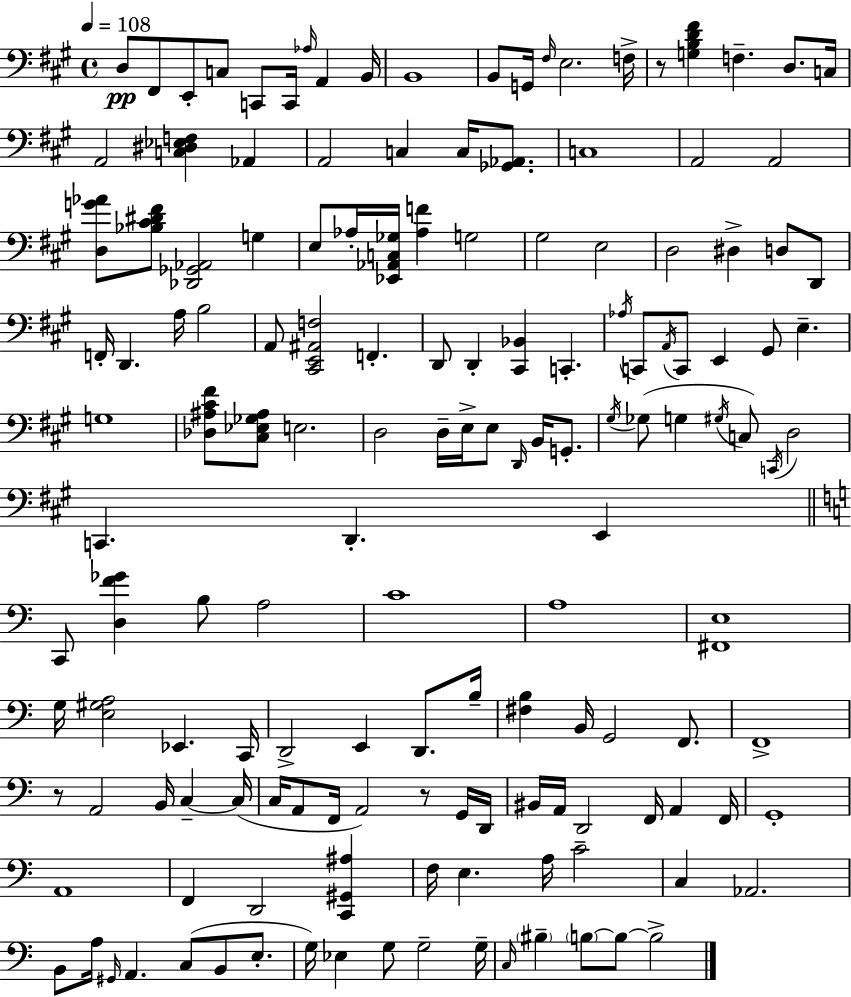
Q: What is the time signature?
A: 4/4